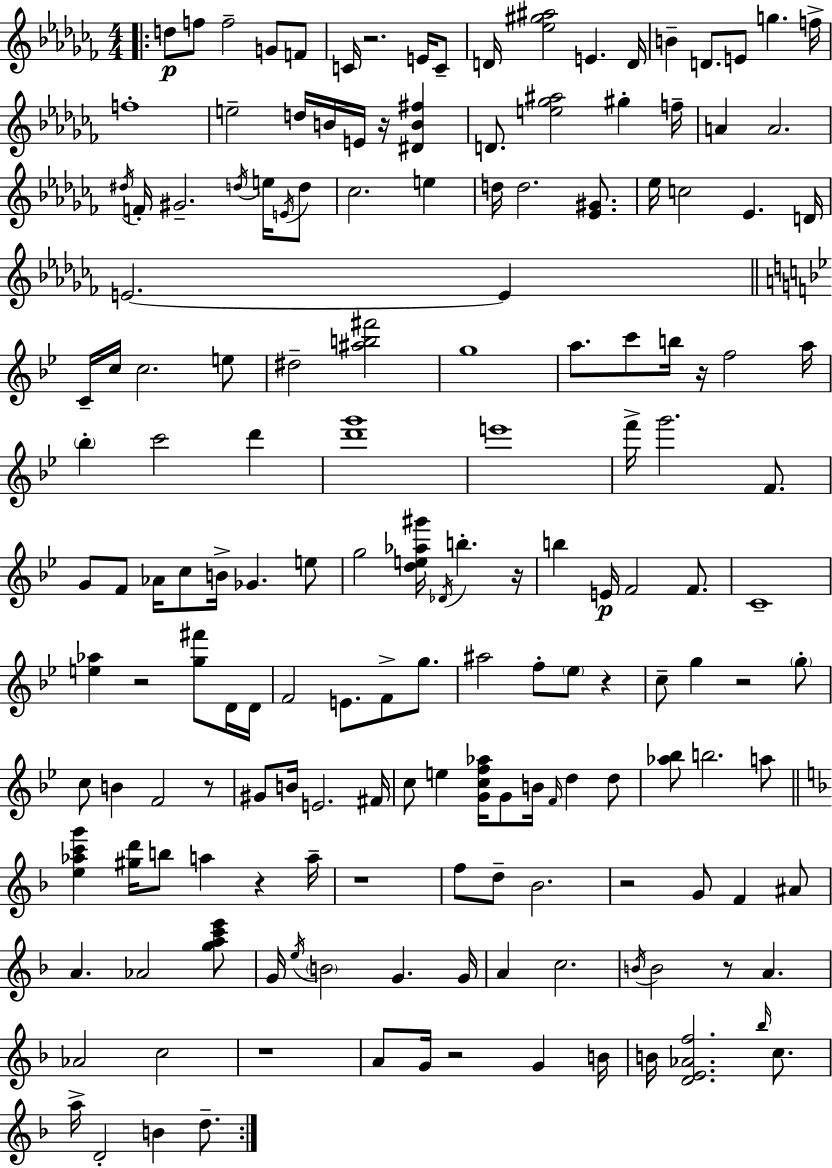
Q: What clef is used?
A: treble